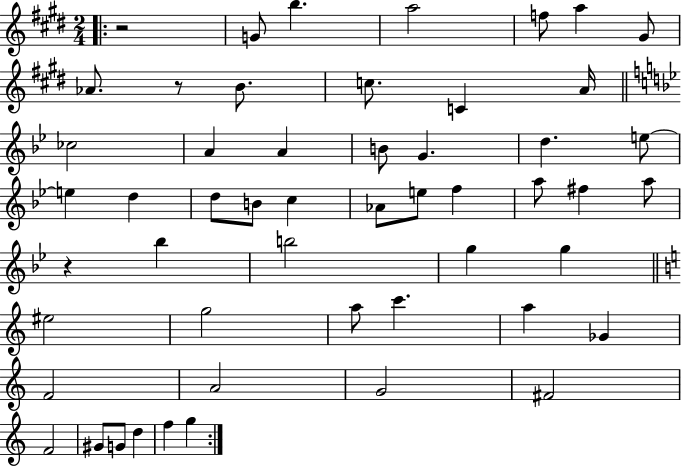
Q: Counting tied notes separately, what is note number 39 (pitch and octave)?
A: Gb4